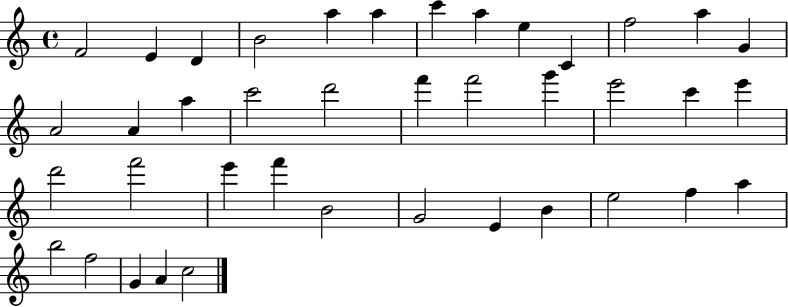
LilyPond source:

{
  \clef treble
  \time 4/4
  \defaultTimeSignature
  \key c \major
  f'2 e'4 d'4 | b'2 a''4 a''4 | c'''4 a''4 e''4 c'4 | f''2 a''4 g'4 | \break a'2 a'4 a''4 | c'''2 d'''2 | f'''4 f'''2 g'''4 | e'''2 c'''4 e'''4 | \break d'''2 f'''2 | e'''4 f'''4 b'2 | g'2 e'4 b'4 | e''2 f''4 a''4 | \break b''2 f''2 | g'4 a'4 c''2 | \bar "|."
}